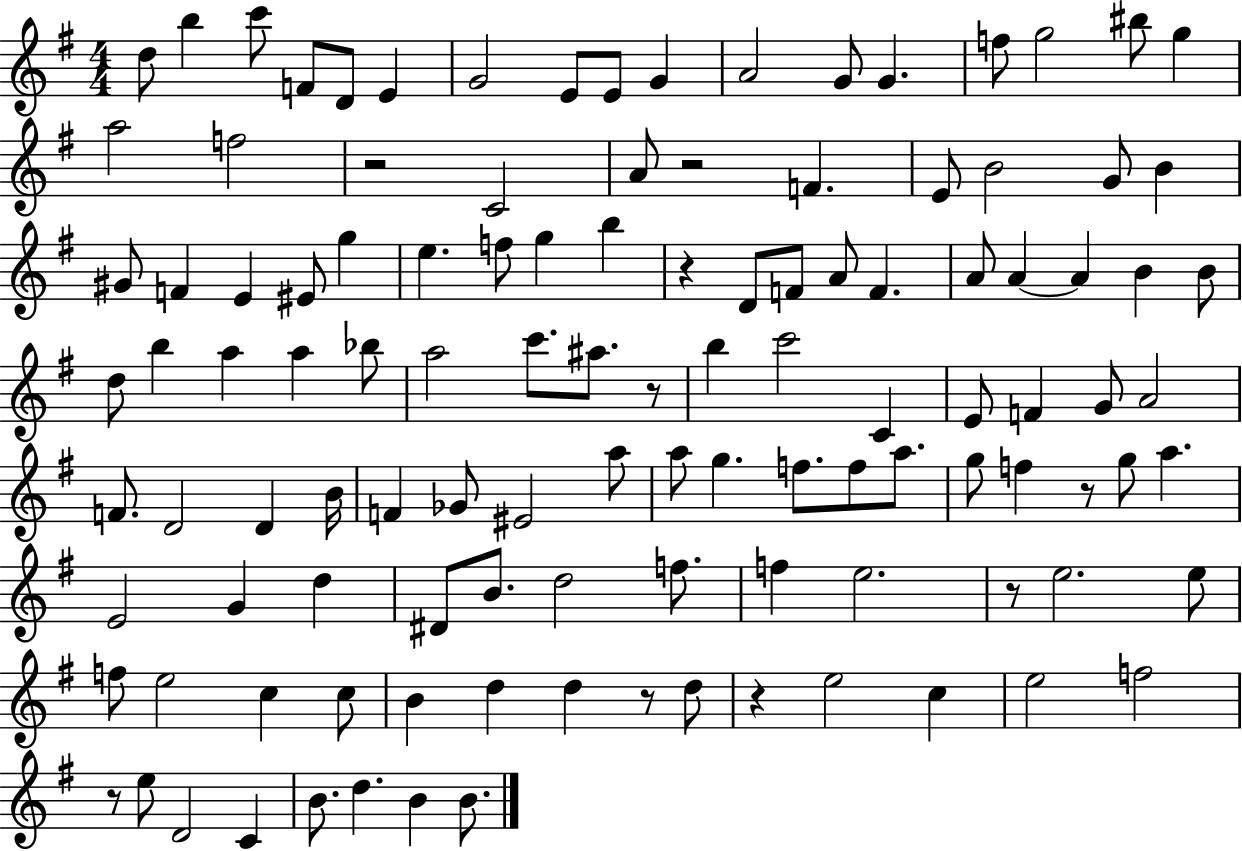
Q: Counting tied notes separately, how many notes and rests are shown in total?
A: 115